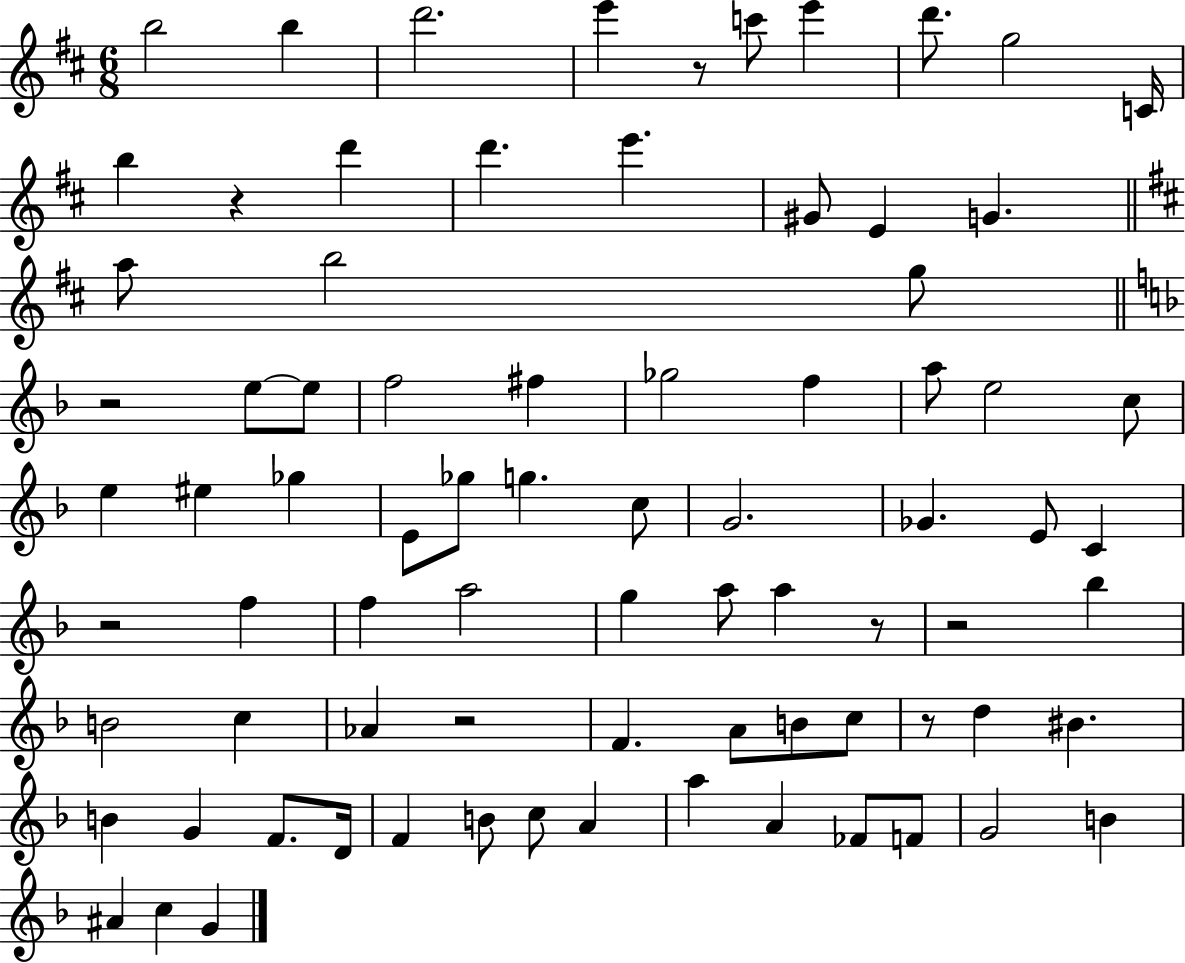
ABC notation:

X:1
T:
M:6/8
L:1/8
K:D
b4 b2 | d'6 | e'2 z =c' e'2 | d'3/2 g4 =C/2 |
b2 z2 d'2 | d'3 e'3 | ^G E2 =G3 ||
K:Bm
a b4 g ||
K:F
z4 e- e | f4 ^f2 | _g4 f2 | a e4 c |
e2 ^e2 _g2 | E _g =g3 c | G6 | _G3 E C2 |
z4 f2 | f2 a4 | g2 a a2 z | z4 b2 |
=B4 c2 | _A2 z4 | F3 A =B c | z d2 ^B3 |
=B2 G2 F3/2 D/2 | F2 =B c A2 | a2 A2 _F =F | G4 =B2 |
^A2 c2 G2 |]